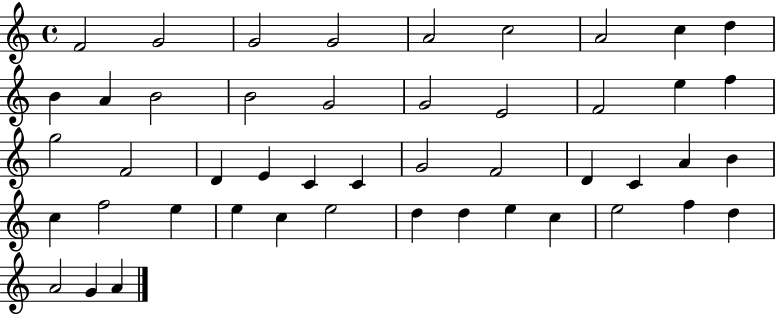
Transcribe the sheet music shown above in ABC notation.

X:1
T:
M:C
L:1/8
K:C
F4 G4 | G4 G4 | A4 c4 | A4 c2 d2 |
B2 A2 B4 | B4 G4 | G4 E4 | F4 e2 f2 |
g4 F4 | D2 E2 C2 C2 | G4 F4 | D2 C2 A2 B2 |
c2 f4 e2 | e2 c2 e4 | d2 d2 e2 c2 | e4 f2 d2 |
A4 G2 A2 |]